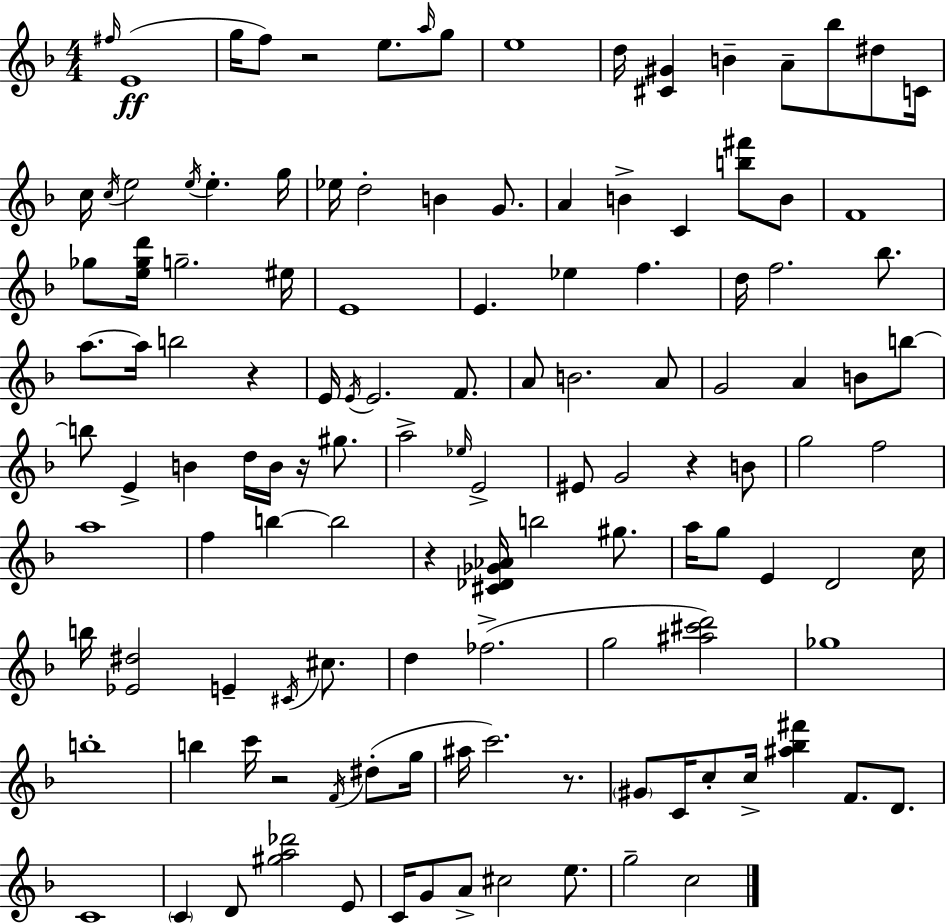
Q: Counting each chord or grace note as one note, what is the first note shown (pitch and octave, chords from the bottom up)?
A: F#5